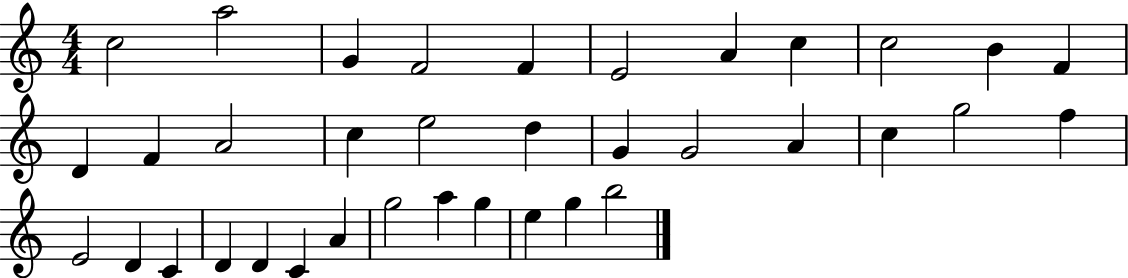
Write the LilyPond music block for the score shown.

{
  \clef treble
  \numericTimeSignature
  \time 4/4
  \key c \major
  c''2 a''2 | g'4 f'2 f'4 | e'2 a'4 c''4 | c''2 b'4 f'4 | \break d'4 f'4 a'2 | c''4 e''2 d''4 | g'4 g'2 a'4 | c''4 g''2 f''4 | \break e'2 d'4 c'4 | d'4 d'4 c'4 a'4 | g''2 a''4 g''4 | e''4 g''4 b''2 | \break \bar "|."
}